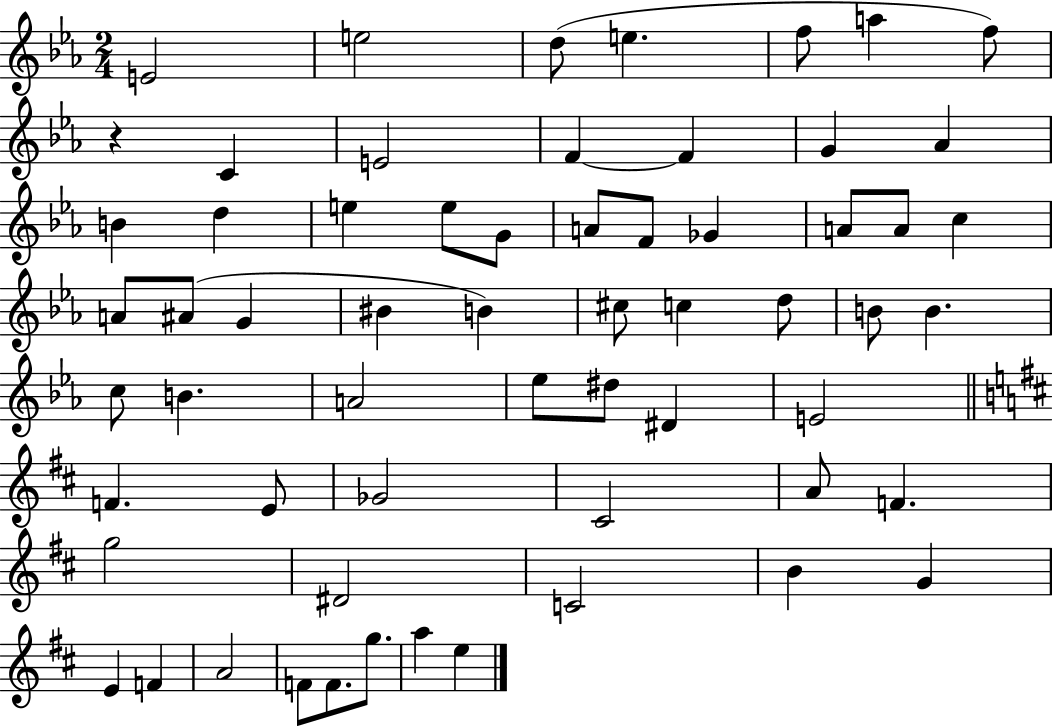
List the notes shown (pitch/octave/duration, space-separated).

E4/h E5/h D5/e E5/q. F5/e A5/q F5/e R/q C4/q E4/h F4/q F4/q G4/q Ab4/q B4/q D5/q E5/q E5/e G4/e A4/e F4/e Gb4/q A4/e A4/e C5/q A4/e A#4/e G4/q B#4/q B4/q C#5/e C5/q D5/e B4/e B4/q. C5/e B4/q. A4/h Eb5/e D#5/e D#4/q E4/h F4/q. E4/e Gb4/h C#4/h A4/e F4/q. G5/h D#4/h C4/h B4/q G4/q E4/q F4/q A4/h F4/e F4/e. G5/e. A5/q E5/q